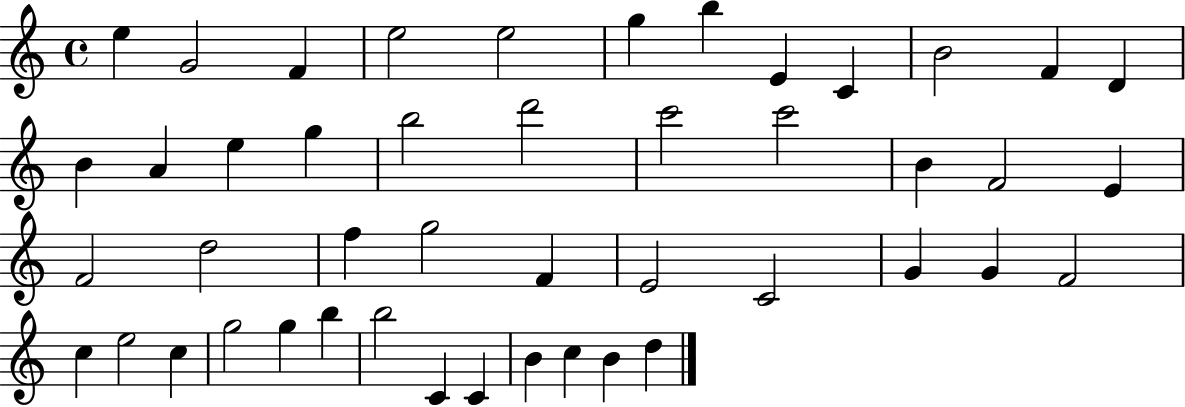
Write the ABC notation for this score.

X:1
T:
M:C
L:1/8
K:C
e2 G4 F2 | e4 e4 | g2 b2 E2 C2 | B4 F2 D2 |
B2 A2 e2 g2 | b4 d'4 | c'4 c'4 | B2 F4 E2 |
F4 d4 | f2 g4 F2 | E4 C4 | G2 G2 F4 |
c2 e4 c2 | g4 g2 b2 | b4 C2 C2 | B2 c2 B2 d2 |]